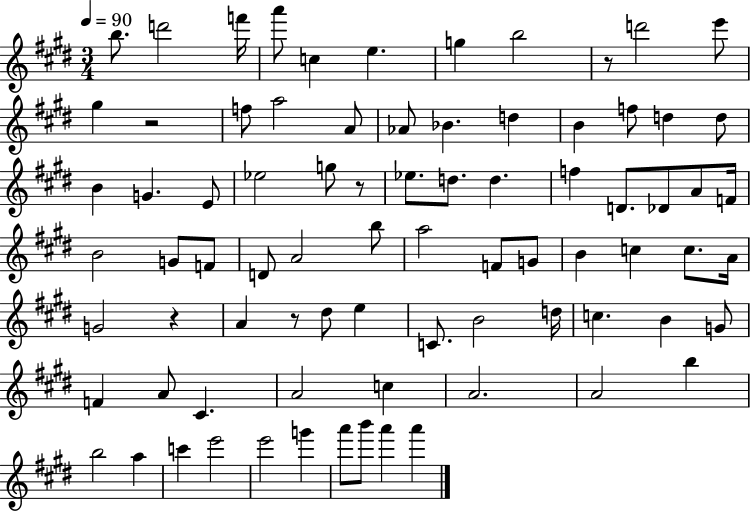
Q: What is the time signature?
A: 3/4